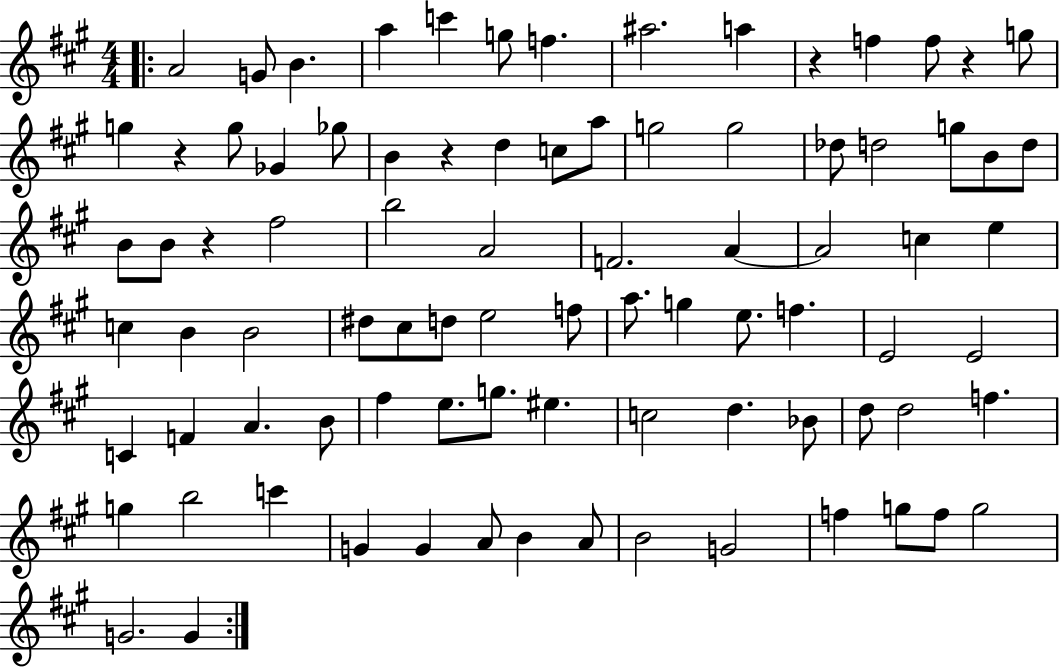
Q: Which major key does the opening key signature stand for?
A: A major